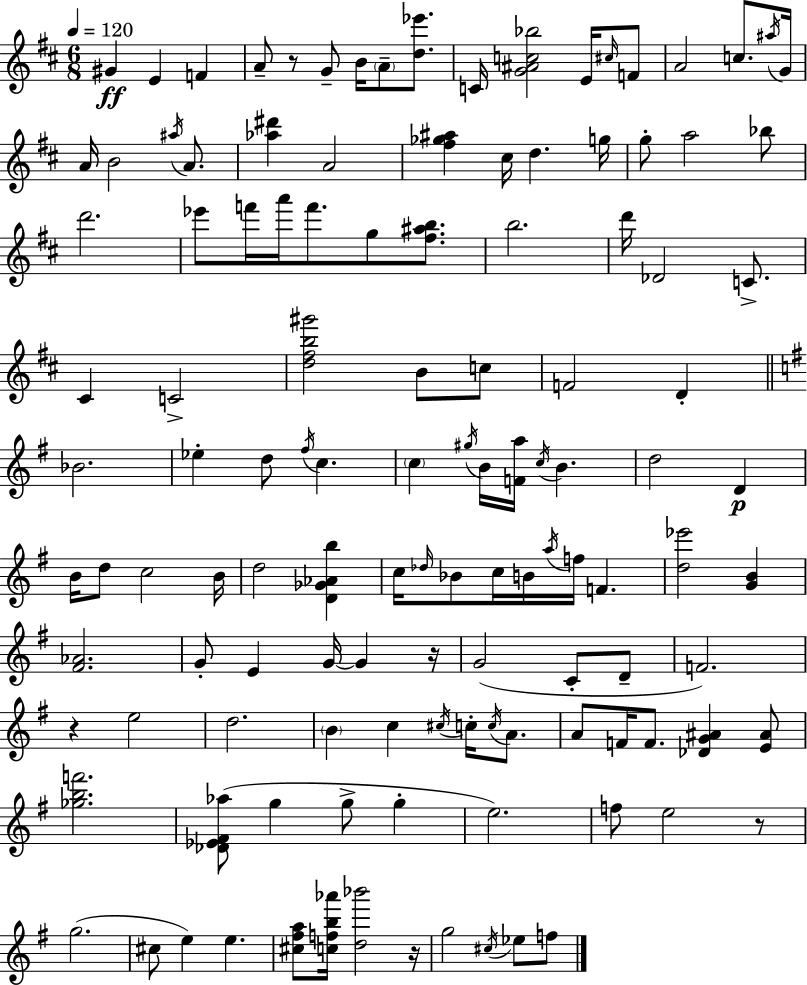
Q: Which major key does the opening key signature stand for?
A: D major